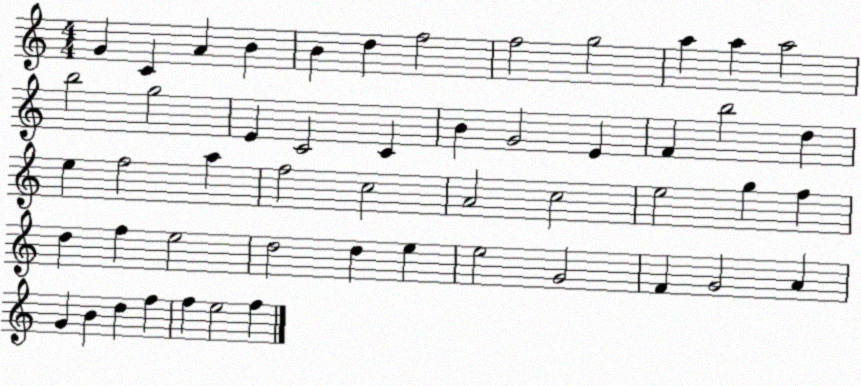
X:1
T:
M:4/4
L:1/8
K:C
G2 C2 A2 B2 | B2 d2 f4 | f4 g4 | a2 a2 a4 |
b4 g4 | E2 C4 C2 | B2 G4 E2 | F2 b4 d2 |
e2 f4 a2 | f4 c4 | A4 c4 | e4 g2 f2 |
d2 f2 e4 | d4 d2 e2 | e4 G4 | F2 G4 A2 |
G2 B2 d2 f2 | f2 e4 f2 |]